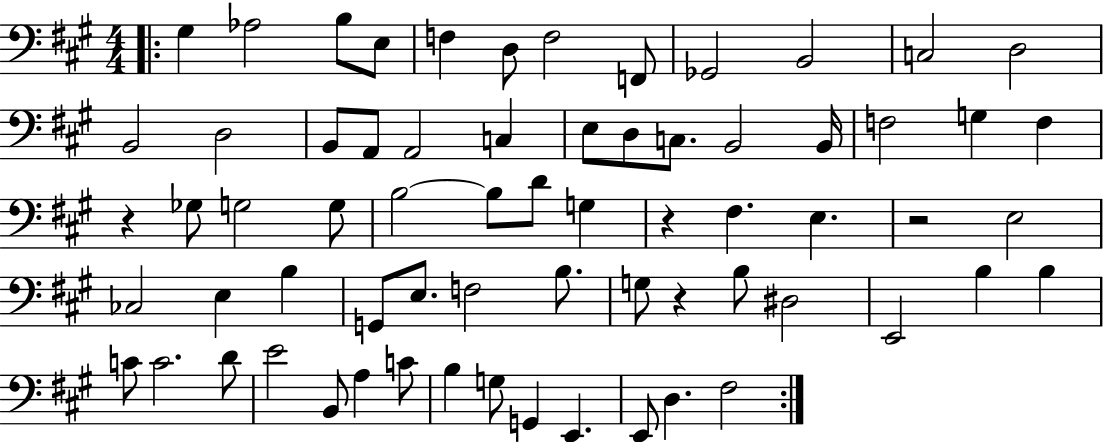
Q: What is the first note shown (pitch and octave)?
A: G#3